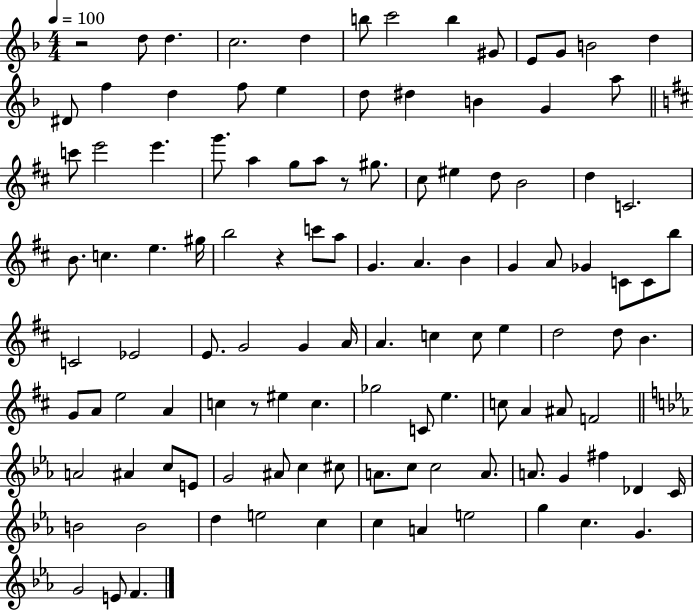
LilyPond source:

{
  \clef treble
  \numericTimeSignature
  \time 4/4
  \key f \major
  \tempo 4 = 100
  r2 d''8 d''4. | c''2. d''4 | b''8 c'''2 b''4 gis'8 | e'8 g'8 b'2 d''4 | \break dis'8 f''4 d''4 f''8 e''4 | d''8 dis''4 b'4 g'4 a''8 | \bar "||" \break \key d \major c'''8 e'''2 e'''4. | g'''8. a''4 g''8 a''8 r8 gis''8. | cis''8 eis''4 d''8 b'2 | d''4 c'2. | \break b'8. c''4. e''4. gis''16 | b''2 r4 c'''8 a''8 | g'4. a'4. b'4 | g'4 a'8 ges'4 c'8 c'8 b''8 | \break c'2 ees'2 | e'8. g'2 g'4 a'16 | a'4. c''4 c''8 e''4 | d''2 d''8 b'4. | \break g'8 a'8 e''2 a'4 | c''4 r8 eis''4 c''4. | ges''2 c'8 e''4. | c''8 a'4 ais'8 f'2 | \break \bar "||" \break \key ees \major a'2 ais'4 c''8 e'8 | g'2 ais'8 c''4 cis''8 | a'8. c''8 c''2 a'8. | a'8. g'4 fis''4 des'4 c'16 | \break b'2 b'2 | d''4 e''2 c''4 | c''4 a'4 e''2 | g''4 c''4. g'4. | \break g'2 e'8 f'4. | \bar "|."
}